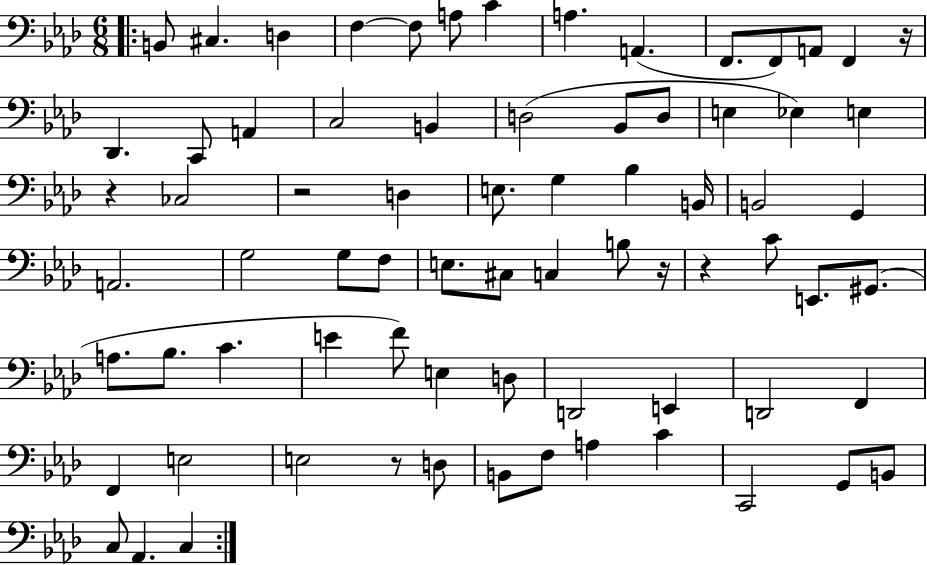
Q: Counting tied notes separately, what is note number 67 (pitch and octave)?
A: Ab2